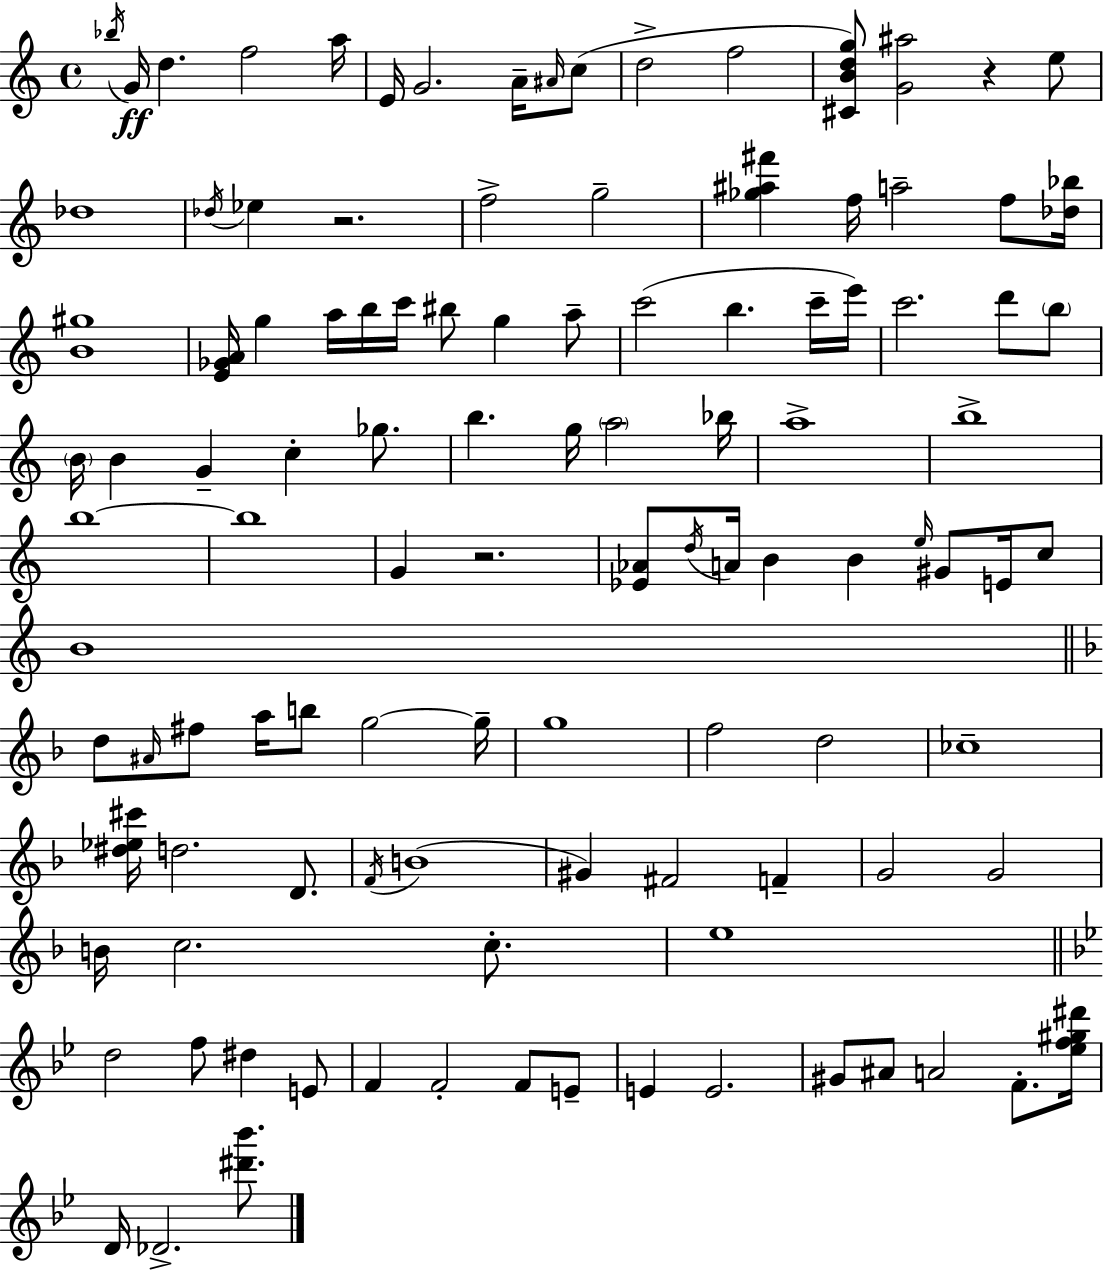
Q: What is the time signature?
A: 4/4